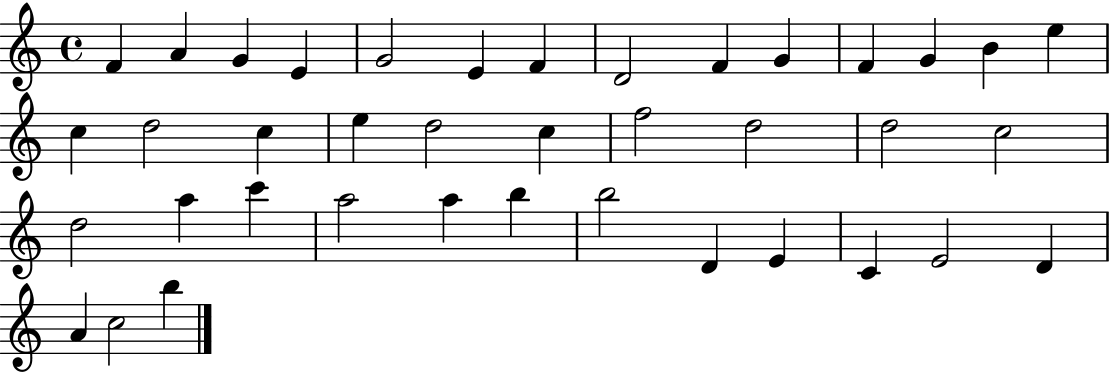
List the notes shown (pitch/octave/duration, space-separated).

F4/q A4/q G4/q E4/q G4/h E4/q F4/q D4/h F4/q G4/q F4/q G4/q B4/q E5/q C5/q D5/h C5/q E5/q D5/h C5/q F5/h D5/h D5/h C5/h D5/h A5/q C6/q A5/h A5/q B5/q B5/h D4/q E4/q C4/q E4/h D4/q A4/q C5/h B5/q